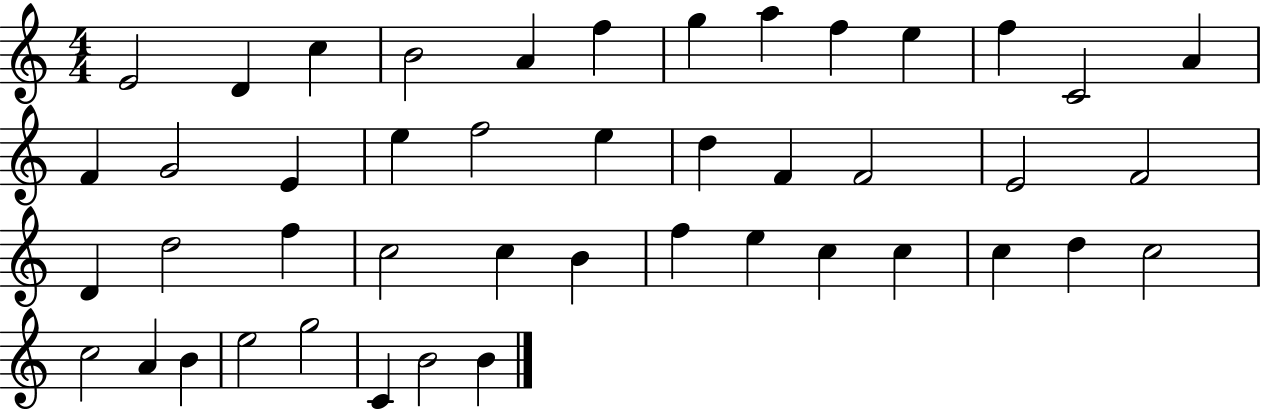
E4/h D4/q C5/q B4/h A4/q F5/q G5/q A5/q F5/q E5/q F5/q C4/h A4/q F4/q G4/h E4/q E5/q F5/h E5/q D5/q F4/q F4/h E4/h F4/h D4/q D5/h F5/q C5/h C5/q B4/q F5/q E5/q C5/q C5/q C5/q D5/q C5/h C5/h A4/q B4/q E5/h G5/h C4/q B4/h B4/q